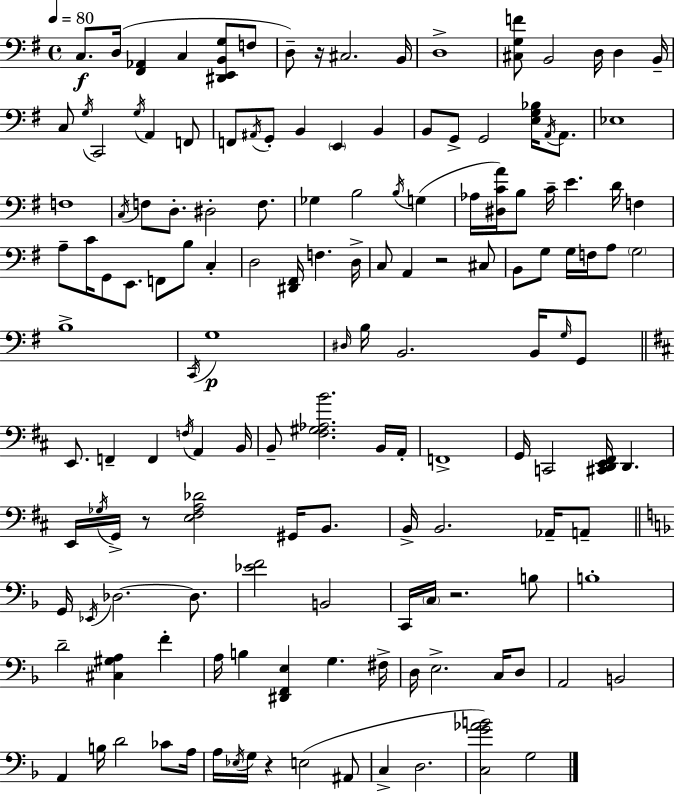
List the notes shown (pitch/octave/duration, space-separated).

C3/e. D3/s [F#2,Ab2]/q C3/q [D#2,E2,B2,G3]/e F3/e D3/e R/s C#3/h. B2/s D3/w [C#3,G3,F4]/e B2/h D3/s D3/q B2/s C3/e {G3/s} C2/h {G3/s} A2/q F2/e F2/e {A#2/s} G2/e B2/q E2/q B2/q B2/e G2/e G2/h [E3,G3,Bb3]/s {A2/s} A2/e. Eb3/w F3/w {C3/s} F3/e D3/e. D#3/h F3/e. Gb3/q B3/h {B3/s} G3/q Ab3/s [D#3,C4,A4]/s B3/e C4/s E4/q. D4/s F3/q A3/e C4/s G2/e E2/e. F2/e B3/e C3/q D3/h [D#2,F#2]/s F3/q. D3/s C3/e A2/q R/h C#3/e B2/e G3/e G3/s F3/s A3/e G3/h B3/w {C2/s} G3/w {D#3/s} B3/s B2/h. B2/s {G3/s} G2/e E2/e. F2/q F2/q {F3/s} A2/q B2/s B2/e [F#3,G#3,Ab3,B4]/h. B2/s A2/s F2/w G2/s C2/h [C#2,D2,E2,F#2]/s D2/q. E2/s {Gb3/s} G2/s R/e [E3,F#3,A3,Db4]/h G#2/s B2/e. B2/s B2/h. Ab2/s A2/e G2/s {Eb2/s} Db3/h. Db3/e. [Eb4,F4]/h B2/h C2/s C3/s R/h. B3/e B3/w D4/h [C#3,G#3,A3]/q F4/q A3/s B3/q [D#2,F2,E3]/q G3/q. F#3/s D3/s E3/h. C3/s D3/e A2/h B2/h A2/q B3/s D4/h Cb4/e A3/s A3/s {Eb3/s} G3/s R/q E3/h A#2/e C3/q D3/h. [C3,G4,Ab4,B4]/h G3/h